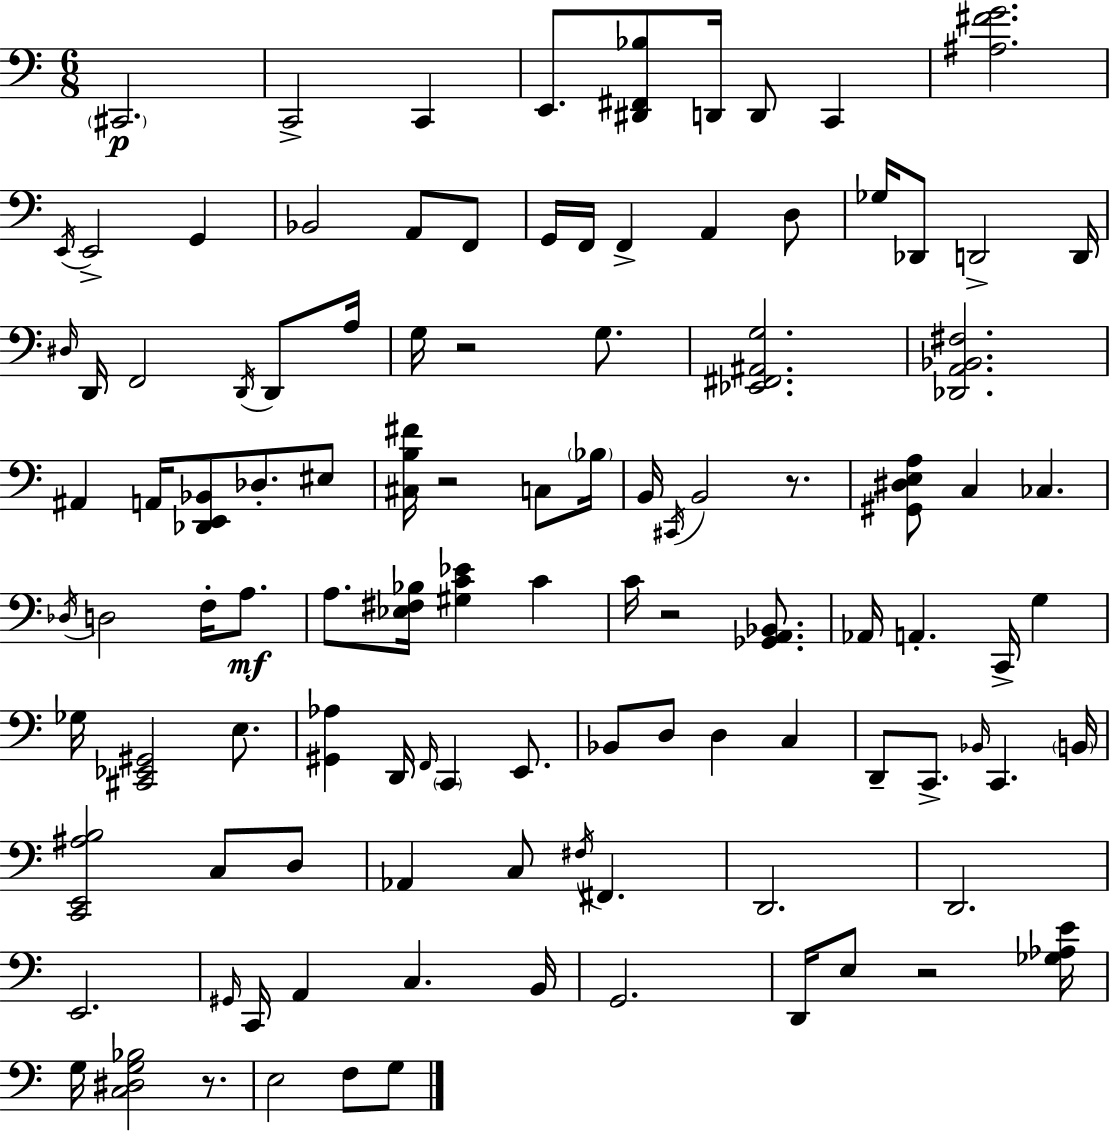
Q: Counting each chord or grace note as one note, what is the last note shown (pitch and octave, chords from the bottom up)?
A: G3